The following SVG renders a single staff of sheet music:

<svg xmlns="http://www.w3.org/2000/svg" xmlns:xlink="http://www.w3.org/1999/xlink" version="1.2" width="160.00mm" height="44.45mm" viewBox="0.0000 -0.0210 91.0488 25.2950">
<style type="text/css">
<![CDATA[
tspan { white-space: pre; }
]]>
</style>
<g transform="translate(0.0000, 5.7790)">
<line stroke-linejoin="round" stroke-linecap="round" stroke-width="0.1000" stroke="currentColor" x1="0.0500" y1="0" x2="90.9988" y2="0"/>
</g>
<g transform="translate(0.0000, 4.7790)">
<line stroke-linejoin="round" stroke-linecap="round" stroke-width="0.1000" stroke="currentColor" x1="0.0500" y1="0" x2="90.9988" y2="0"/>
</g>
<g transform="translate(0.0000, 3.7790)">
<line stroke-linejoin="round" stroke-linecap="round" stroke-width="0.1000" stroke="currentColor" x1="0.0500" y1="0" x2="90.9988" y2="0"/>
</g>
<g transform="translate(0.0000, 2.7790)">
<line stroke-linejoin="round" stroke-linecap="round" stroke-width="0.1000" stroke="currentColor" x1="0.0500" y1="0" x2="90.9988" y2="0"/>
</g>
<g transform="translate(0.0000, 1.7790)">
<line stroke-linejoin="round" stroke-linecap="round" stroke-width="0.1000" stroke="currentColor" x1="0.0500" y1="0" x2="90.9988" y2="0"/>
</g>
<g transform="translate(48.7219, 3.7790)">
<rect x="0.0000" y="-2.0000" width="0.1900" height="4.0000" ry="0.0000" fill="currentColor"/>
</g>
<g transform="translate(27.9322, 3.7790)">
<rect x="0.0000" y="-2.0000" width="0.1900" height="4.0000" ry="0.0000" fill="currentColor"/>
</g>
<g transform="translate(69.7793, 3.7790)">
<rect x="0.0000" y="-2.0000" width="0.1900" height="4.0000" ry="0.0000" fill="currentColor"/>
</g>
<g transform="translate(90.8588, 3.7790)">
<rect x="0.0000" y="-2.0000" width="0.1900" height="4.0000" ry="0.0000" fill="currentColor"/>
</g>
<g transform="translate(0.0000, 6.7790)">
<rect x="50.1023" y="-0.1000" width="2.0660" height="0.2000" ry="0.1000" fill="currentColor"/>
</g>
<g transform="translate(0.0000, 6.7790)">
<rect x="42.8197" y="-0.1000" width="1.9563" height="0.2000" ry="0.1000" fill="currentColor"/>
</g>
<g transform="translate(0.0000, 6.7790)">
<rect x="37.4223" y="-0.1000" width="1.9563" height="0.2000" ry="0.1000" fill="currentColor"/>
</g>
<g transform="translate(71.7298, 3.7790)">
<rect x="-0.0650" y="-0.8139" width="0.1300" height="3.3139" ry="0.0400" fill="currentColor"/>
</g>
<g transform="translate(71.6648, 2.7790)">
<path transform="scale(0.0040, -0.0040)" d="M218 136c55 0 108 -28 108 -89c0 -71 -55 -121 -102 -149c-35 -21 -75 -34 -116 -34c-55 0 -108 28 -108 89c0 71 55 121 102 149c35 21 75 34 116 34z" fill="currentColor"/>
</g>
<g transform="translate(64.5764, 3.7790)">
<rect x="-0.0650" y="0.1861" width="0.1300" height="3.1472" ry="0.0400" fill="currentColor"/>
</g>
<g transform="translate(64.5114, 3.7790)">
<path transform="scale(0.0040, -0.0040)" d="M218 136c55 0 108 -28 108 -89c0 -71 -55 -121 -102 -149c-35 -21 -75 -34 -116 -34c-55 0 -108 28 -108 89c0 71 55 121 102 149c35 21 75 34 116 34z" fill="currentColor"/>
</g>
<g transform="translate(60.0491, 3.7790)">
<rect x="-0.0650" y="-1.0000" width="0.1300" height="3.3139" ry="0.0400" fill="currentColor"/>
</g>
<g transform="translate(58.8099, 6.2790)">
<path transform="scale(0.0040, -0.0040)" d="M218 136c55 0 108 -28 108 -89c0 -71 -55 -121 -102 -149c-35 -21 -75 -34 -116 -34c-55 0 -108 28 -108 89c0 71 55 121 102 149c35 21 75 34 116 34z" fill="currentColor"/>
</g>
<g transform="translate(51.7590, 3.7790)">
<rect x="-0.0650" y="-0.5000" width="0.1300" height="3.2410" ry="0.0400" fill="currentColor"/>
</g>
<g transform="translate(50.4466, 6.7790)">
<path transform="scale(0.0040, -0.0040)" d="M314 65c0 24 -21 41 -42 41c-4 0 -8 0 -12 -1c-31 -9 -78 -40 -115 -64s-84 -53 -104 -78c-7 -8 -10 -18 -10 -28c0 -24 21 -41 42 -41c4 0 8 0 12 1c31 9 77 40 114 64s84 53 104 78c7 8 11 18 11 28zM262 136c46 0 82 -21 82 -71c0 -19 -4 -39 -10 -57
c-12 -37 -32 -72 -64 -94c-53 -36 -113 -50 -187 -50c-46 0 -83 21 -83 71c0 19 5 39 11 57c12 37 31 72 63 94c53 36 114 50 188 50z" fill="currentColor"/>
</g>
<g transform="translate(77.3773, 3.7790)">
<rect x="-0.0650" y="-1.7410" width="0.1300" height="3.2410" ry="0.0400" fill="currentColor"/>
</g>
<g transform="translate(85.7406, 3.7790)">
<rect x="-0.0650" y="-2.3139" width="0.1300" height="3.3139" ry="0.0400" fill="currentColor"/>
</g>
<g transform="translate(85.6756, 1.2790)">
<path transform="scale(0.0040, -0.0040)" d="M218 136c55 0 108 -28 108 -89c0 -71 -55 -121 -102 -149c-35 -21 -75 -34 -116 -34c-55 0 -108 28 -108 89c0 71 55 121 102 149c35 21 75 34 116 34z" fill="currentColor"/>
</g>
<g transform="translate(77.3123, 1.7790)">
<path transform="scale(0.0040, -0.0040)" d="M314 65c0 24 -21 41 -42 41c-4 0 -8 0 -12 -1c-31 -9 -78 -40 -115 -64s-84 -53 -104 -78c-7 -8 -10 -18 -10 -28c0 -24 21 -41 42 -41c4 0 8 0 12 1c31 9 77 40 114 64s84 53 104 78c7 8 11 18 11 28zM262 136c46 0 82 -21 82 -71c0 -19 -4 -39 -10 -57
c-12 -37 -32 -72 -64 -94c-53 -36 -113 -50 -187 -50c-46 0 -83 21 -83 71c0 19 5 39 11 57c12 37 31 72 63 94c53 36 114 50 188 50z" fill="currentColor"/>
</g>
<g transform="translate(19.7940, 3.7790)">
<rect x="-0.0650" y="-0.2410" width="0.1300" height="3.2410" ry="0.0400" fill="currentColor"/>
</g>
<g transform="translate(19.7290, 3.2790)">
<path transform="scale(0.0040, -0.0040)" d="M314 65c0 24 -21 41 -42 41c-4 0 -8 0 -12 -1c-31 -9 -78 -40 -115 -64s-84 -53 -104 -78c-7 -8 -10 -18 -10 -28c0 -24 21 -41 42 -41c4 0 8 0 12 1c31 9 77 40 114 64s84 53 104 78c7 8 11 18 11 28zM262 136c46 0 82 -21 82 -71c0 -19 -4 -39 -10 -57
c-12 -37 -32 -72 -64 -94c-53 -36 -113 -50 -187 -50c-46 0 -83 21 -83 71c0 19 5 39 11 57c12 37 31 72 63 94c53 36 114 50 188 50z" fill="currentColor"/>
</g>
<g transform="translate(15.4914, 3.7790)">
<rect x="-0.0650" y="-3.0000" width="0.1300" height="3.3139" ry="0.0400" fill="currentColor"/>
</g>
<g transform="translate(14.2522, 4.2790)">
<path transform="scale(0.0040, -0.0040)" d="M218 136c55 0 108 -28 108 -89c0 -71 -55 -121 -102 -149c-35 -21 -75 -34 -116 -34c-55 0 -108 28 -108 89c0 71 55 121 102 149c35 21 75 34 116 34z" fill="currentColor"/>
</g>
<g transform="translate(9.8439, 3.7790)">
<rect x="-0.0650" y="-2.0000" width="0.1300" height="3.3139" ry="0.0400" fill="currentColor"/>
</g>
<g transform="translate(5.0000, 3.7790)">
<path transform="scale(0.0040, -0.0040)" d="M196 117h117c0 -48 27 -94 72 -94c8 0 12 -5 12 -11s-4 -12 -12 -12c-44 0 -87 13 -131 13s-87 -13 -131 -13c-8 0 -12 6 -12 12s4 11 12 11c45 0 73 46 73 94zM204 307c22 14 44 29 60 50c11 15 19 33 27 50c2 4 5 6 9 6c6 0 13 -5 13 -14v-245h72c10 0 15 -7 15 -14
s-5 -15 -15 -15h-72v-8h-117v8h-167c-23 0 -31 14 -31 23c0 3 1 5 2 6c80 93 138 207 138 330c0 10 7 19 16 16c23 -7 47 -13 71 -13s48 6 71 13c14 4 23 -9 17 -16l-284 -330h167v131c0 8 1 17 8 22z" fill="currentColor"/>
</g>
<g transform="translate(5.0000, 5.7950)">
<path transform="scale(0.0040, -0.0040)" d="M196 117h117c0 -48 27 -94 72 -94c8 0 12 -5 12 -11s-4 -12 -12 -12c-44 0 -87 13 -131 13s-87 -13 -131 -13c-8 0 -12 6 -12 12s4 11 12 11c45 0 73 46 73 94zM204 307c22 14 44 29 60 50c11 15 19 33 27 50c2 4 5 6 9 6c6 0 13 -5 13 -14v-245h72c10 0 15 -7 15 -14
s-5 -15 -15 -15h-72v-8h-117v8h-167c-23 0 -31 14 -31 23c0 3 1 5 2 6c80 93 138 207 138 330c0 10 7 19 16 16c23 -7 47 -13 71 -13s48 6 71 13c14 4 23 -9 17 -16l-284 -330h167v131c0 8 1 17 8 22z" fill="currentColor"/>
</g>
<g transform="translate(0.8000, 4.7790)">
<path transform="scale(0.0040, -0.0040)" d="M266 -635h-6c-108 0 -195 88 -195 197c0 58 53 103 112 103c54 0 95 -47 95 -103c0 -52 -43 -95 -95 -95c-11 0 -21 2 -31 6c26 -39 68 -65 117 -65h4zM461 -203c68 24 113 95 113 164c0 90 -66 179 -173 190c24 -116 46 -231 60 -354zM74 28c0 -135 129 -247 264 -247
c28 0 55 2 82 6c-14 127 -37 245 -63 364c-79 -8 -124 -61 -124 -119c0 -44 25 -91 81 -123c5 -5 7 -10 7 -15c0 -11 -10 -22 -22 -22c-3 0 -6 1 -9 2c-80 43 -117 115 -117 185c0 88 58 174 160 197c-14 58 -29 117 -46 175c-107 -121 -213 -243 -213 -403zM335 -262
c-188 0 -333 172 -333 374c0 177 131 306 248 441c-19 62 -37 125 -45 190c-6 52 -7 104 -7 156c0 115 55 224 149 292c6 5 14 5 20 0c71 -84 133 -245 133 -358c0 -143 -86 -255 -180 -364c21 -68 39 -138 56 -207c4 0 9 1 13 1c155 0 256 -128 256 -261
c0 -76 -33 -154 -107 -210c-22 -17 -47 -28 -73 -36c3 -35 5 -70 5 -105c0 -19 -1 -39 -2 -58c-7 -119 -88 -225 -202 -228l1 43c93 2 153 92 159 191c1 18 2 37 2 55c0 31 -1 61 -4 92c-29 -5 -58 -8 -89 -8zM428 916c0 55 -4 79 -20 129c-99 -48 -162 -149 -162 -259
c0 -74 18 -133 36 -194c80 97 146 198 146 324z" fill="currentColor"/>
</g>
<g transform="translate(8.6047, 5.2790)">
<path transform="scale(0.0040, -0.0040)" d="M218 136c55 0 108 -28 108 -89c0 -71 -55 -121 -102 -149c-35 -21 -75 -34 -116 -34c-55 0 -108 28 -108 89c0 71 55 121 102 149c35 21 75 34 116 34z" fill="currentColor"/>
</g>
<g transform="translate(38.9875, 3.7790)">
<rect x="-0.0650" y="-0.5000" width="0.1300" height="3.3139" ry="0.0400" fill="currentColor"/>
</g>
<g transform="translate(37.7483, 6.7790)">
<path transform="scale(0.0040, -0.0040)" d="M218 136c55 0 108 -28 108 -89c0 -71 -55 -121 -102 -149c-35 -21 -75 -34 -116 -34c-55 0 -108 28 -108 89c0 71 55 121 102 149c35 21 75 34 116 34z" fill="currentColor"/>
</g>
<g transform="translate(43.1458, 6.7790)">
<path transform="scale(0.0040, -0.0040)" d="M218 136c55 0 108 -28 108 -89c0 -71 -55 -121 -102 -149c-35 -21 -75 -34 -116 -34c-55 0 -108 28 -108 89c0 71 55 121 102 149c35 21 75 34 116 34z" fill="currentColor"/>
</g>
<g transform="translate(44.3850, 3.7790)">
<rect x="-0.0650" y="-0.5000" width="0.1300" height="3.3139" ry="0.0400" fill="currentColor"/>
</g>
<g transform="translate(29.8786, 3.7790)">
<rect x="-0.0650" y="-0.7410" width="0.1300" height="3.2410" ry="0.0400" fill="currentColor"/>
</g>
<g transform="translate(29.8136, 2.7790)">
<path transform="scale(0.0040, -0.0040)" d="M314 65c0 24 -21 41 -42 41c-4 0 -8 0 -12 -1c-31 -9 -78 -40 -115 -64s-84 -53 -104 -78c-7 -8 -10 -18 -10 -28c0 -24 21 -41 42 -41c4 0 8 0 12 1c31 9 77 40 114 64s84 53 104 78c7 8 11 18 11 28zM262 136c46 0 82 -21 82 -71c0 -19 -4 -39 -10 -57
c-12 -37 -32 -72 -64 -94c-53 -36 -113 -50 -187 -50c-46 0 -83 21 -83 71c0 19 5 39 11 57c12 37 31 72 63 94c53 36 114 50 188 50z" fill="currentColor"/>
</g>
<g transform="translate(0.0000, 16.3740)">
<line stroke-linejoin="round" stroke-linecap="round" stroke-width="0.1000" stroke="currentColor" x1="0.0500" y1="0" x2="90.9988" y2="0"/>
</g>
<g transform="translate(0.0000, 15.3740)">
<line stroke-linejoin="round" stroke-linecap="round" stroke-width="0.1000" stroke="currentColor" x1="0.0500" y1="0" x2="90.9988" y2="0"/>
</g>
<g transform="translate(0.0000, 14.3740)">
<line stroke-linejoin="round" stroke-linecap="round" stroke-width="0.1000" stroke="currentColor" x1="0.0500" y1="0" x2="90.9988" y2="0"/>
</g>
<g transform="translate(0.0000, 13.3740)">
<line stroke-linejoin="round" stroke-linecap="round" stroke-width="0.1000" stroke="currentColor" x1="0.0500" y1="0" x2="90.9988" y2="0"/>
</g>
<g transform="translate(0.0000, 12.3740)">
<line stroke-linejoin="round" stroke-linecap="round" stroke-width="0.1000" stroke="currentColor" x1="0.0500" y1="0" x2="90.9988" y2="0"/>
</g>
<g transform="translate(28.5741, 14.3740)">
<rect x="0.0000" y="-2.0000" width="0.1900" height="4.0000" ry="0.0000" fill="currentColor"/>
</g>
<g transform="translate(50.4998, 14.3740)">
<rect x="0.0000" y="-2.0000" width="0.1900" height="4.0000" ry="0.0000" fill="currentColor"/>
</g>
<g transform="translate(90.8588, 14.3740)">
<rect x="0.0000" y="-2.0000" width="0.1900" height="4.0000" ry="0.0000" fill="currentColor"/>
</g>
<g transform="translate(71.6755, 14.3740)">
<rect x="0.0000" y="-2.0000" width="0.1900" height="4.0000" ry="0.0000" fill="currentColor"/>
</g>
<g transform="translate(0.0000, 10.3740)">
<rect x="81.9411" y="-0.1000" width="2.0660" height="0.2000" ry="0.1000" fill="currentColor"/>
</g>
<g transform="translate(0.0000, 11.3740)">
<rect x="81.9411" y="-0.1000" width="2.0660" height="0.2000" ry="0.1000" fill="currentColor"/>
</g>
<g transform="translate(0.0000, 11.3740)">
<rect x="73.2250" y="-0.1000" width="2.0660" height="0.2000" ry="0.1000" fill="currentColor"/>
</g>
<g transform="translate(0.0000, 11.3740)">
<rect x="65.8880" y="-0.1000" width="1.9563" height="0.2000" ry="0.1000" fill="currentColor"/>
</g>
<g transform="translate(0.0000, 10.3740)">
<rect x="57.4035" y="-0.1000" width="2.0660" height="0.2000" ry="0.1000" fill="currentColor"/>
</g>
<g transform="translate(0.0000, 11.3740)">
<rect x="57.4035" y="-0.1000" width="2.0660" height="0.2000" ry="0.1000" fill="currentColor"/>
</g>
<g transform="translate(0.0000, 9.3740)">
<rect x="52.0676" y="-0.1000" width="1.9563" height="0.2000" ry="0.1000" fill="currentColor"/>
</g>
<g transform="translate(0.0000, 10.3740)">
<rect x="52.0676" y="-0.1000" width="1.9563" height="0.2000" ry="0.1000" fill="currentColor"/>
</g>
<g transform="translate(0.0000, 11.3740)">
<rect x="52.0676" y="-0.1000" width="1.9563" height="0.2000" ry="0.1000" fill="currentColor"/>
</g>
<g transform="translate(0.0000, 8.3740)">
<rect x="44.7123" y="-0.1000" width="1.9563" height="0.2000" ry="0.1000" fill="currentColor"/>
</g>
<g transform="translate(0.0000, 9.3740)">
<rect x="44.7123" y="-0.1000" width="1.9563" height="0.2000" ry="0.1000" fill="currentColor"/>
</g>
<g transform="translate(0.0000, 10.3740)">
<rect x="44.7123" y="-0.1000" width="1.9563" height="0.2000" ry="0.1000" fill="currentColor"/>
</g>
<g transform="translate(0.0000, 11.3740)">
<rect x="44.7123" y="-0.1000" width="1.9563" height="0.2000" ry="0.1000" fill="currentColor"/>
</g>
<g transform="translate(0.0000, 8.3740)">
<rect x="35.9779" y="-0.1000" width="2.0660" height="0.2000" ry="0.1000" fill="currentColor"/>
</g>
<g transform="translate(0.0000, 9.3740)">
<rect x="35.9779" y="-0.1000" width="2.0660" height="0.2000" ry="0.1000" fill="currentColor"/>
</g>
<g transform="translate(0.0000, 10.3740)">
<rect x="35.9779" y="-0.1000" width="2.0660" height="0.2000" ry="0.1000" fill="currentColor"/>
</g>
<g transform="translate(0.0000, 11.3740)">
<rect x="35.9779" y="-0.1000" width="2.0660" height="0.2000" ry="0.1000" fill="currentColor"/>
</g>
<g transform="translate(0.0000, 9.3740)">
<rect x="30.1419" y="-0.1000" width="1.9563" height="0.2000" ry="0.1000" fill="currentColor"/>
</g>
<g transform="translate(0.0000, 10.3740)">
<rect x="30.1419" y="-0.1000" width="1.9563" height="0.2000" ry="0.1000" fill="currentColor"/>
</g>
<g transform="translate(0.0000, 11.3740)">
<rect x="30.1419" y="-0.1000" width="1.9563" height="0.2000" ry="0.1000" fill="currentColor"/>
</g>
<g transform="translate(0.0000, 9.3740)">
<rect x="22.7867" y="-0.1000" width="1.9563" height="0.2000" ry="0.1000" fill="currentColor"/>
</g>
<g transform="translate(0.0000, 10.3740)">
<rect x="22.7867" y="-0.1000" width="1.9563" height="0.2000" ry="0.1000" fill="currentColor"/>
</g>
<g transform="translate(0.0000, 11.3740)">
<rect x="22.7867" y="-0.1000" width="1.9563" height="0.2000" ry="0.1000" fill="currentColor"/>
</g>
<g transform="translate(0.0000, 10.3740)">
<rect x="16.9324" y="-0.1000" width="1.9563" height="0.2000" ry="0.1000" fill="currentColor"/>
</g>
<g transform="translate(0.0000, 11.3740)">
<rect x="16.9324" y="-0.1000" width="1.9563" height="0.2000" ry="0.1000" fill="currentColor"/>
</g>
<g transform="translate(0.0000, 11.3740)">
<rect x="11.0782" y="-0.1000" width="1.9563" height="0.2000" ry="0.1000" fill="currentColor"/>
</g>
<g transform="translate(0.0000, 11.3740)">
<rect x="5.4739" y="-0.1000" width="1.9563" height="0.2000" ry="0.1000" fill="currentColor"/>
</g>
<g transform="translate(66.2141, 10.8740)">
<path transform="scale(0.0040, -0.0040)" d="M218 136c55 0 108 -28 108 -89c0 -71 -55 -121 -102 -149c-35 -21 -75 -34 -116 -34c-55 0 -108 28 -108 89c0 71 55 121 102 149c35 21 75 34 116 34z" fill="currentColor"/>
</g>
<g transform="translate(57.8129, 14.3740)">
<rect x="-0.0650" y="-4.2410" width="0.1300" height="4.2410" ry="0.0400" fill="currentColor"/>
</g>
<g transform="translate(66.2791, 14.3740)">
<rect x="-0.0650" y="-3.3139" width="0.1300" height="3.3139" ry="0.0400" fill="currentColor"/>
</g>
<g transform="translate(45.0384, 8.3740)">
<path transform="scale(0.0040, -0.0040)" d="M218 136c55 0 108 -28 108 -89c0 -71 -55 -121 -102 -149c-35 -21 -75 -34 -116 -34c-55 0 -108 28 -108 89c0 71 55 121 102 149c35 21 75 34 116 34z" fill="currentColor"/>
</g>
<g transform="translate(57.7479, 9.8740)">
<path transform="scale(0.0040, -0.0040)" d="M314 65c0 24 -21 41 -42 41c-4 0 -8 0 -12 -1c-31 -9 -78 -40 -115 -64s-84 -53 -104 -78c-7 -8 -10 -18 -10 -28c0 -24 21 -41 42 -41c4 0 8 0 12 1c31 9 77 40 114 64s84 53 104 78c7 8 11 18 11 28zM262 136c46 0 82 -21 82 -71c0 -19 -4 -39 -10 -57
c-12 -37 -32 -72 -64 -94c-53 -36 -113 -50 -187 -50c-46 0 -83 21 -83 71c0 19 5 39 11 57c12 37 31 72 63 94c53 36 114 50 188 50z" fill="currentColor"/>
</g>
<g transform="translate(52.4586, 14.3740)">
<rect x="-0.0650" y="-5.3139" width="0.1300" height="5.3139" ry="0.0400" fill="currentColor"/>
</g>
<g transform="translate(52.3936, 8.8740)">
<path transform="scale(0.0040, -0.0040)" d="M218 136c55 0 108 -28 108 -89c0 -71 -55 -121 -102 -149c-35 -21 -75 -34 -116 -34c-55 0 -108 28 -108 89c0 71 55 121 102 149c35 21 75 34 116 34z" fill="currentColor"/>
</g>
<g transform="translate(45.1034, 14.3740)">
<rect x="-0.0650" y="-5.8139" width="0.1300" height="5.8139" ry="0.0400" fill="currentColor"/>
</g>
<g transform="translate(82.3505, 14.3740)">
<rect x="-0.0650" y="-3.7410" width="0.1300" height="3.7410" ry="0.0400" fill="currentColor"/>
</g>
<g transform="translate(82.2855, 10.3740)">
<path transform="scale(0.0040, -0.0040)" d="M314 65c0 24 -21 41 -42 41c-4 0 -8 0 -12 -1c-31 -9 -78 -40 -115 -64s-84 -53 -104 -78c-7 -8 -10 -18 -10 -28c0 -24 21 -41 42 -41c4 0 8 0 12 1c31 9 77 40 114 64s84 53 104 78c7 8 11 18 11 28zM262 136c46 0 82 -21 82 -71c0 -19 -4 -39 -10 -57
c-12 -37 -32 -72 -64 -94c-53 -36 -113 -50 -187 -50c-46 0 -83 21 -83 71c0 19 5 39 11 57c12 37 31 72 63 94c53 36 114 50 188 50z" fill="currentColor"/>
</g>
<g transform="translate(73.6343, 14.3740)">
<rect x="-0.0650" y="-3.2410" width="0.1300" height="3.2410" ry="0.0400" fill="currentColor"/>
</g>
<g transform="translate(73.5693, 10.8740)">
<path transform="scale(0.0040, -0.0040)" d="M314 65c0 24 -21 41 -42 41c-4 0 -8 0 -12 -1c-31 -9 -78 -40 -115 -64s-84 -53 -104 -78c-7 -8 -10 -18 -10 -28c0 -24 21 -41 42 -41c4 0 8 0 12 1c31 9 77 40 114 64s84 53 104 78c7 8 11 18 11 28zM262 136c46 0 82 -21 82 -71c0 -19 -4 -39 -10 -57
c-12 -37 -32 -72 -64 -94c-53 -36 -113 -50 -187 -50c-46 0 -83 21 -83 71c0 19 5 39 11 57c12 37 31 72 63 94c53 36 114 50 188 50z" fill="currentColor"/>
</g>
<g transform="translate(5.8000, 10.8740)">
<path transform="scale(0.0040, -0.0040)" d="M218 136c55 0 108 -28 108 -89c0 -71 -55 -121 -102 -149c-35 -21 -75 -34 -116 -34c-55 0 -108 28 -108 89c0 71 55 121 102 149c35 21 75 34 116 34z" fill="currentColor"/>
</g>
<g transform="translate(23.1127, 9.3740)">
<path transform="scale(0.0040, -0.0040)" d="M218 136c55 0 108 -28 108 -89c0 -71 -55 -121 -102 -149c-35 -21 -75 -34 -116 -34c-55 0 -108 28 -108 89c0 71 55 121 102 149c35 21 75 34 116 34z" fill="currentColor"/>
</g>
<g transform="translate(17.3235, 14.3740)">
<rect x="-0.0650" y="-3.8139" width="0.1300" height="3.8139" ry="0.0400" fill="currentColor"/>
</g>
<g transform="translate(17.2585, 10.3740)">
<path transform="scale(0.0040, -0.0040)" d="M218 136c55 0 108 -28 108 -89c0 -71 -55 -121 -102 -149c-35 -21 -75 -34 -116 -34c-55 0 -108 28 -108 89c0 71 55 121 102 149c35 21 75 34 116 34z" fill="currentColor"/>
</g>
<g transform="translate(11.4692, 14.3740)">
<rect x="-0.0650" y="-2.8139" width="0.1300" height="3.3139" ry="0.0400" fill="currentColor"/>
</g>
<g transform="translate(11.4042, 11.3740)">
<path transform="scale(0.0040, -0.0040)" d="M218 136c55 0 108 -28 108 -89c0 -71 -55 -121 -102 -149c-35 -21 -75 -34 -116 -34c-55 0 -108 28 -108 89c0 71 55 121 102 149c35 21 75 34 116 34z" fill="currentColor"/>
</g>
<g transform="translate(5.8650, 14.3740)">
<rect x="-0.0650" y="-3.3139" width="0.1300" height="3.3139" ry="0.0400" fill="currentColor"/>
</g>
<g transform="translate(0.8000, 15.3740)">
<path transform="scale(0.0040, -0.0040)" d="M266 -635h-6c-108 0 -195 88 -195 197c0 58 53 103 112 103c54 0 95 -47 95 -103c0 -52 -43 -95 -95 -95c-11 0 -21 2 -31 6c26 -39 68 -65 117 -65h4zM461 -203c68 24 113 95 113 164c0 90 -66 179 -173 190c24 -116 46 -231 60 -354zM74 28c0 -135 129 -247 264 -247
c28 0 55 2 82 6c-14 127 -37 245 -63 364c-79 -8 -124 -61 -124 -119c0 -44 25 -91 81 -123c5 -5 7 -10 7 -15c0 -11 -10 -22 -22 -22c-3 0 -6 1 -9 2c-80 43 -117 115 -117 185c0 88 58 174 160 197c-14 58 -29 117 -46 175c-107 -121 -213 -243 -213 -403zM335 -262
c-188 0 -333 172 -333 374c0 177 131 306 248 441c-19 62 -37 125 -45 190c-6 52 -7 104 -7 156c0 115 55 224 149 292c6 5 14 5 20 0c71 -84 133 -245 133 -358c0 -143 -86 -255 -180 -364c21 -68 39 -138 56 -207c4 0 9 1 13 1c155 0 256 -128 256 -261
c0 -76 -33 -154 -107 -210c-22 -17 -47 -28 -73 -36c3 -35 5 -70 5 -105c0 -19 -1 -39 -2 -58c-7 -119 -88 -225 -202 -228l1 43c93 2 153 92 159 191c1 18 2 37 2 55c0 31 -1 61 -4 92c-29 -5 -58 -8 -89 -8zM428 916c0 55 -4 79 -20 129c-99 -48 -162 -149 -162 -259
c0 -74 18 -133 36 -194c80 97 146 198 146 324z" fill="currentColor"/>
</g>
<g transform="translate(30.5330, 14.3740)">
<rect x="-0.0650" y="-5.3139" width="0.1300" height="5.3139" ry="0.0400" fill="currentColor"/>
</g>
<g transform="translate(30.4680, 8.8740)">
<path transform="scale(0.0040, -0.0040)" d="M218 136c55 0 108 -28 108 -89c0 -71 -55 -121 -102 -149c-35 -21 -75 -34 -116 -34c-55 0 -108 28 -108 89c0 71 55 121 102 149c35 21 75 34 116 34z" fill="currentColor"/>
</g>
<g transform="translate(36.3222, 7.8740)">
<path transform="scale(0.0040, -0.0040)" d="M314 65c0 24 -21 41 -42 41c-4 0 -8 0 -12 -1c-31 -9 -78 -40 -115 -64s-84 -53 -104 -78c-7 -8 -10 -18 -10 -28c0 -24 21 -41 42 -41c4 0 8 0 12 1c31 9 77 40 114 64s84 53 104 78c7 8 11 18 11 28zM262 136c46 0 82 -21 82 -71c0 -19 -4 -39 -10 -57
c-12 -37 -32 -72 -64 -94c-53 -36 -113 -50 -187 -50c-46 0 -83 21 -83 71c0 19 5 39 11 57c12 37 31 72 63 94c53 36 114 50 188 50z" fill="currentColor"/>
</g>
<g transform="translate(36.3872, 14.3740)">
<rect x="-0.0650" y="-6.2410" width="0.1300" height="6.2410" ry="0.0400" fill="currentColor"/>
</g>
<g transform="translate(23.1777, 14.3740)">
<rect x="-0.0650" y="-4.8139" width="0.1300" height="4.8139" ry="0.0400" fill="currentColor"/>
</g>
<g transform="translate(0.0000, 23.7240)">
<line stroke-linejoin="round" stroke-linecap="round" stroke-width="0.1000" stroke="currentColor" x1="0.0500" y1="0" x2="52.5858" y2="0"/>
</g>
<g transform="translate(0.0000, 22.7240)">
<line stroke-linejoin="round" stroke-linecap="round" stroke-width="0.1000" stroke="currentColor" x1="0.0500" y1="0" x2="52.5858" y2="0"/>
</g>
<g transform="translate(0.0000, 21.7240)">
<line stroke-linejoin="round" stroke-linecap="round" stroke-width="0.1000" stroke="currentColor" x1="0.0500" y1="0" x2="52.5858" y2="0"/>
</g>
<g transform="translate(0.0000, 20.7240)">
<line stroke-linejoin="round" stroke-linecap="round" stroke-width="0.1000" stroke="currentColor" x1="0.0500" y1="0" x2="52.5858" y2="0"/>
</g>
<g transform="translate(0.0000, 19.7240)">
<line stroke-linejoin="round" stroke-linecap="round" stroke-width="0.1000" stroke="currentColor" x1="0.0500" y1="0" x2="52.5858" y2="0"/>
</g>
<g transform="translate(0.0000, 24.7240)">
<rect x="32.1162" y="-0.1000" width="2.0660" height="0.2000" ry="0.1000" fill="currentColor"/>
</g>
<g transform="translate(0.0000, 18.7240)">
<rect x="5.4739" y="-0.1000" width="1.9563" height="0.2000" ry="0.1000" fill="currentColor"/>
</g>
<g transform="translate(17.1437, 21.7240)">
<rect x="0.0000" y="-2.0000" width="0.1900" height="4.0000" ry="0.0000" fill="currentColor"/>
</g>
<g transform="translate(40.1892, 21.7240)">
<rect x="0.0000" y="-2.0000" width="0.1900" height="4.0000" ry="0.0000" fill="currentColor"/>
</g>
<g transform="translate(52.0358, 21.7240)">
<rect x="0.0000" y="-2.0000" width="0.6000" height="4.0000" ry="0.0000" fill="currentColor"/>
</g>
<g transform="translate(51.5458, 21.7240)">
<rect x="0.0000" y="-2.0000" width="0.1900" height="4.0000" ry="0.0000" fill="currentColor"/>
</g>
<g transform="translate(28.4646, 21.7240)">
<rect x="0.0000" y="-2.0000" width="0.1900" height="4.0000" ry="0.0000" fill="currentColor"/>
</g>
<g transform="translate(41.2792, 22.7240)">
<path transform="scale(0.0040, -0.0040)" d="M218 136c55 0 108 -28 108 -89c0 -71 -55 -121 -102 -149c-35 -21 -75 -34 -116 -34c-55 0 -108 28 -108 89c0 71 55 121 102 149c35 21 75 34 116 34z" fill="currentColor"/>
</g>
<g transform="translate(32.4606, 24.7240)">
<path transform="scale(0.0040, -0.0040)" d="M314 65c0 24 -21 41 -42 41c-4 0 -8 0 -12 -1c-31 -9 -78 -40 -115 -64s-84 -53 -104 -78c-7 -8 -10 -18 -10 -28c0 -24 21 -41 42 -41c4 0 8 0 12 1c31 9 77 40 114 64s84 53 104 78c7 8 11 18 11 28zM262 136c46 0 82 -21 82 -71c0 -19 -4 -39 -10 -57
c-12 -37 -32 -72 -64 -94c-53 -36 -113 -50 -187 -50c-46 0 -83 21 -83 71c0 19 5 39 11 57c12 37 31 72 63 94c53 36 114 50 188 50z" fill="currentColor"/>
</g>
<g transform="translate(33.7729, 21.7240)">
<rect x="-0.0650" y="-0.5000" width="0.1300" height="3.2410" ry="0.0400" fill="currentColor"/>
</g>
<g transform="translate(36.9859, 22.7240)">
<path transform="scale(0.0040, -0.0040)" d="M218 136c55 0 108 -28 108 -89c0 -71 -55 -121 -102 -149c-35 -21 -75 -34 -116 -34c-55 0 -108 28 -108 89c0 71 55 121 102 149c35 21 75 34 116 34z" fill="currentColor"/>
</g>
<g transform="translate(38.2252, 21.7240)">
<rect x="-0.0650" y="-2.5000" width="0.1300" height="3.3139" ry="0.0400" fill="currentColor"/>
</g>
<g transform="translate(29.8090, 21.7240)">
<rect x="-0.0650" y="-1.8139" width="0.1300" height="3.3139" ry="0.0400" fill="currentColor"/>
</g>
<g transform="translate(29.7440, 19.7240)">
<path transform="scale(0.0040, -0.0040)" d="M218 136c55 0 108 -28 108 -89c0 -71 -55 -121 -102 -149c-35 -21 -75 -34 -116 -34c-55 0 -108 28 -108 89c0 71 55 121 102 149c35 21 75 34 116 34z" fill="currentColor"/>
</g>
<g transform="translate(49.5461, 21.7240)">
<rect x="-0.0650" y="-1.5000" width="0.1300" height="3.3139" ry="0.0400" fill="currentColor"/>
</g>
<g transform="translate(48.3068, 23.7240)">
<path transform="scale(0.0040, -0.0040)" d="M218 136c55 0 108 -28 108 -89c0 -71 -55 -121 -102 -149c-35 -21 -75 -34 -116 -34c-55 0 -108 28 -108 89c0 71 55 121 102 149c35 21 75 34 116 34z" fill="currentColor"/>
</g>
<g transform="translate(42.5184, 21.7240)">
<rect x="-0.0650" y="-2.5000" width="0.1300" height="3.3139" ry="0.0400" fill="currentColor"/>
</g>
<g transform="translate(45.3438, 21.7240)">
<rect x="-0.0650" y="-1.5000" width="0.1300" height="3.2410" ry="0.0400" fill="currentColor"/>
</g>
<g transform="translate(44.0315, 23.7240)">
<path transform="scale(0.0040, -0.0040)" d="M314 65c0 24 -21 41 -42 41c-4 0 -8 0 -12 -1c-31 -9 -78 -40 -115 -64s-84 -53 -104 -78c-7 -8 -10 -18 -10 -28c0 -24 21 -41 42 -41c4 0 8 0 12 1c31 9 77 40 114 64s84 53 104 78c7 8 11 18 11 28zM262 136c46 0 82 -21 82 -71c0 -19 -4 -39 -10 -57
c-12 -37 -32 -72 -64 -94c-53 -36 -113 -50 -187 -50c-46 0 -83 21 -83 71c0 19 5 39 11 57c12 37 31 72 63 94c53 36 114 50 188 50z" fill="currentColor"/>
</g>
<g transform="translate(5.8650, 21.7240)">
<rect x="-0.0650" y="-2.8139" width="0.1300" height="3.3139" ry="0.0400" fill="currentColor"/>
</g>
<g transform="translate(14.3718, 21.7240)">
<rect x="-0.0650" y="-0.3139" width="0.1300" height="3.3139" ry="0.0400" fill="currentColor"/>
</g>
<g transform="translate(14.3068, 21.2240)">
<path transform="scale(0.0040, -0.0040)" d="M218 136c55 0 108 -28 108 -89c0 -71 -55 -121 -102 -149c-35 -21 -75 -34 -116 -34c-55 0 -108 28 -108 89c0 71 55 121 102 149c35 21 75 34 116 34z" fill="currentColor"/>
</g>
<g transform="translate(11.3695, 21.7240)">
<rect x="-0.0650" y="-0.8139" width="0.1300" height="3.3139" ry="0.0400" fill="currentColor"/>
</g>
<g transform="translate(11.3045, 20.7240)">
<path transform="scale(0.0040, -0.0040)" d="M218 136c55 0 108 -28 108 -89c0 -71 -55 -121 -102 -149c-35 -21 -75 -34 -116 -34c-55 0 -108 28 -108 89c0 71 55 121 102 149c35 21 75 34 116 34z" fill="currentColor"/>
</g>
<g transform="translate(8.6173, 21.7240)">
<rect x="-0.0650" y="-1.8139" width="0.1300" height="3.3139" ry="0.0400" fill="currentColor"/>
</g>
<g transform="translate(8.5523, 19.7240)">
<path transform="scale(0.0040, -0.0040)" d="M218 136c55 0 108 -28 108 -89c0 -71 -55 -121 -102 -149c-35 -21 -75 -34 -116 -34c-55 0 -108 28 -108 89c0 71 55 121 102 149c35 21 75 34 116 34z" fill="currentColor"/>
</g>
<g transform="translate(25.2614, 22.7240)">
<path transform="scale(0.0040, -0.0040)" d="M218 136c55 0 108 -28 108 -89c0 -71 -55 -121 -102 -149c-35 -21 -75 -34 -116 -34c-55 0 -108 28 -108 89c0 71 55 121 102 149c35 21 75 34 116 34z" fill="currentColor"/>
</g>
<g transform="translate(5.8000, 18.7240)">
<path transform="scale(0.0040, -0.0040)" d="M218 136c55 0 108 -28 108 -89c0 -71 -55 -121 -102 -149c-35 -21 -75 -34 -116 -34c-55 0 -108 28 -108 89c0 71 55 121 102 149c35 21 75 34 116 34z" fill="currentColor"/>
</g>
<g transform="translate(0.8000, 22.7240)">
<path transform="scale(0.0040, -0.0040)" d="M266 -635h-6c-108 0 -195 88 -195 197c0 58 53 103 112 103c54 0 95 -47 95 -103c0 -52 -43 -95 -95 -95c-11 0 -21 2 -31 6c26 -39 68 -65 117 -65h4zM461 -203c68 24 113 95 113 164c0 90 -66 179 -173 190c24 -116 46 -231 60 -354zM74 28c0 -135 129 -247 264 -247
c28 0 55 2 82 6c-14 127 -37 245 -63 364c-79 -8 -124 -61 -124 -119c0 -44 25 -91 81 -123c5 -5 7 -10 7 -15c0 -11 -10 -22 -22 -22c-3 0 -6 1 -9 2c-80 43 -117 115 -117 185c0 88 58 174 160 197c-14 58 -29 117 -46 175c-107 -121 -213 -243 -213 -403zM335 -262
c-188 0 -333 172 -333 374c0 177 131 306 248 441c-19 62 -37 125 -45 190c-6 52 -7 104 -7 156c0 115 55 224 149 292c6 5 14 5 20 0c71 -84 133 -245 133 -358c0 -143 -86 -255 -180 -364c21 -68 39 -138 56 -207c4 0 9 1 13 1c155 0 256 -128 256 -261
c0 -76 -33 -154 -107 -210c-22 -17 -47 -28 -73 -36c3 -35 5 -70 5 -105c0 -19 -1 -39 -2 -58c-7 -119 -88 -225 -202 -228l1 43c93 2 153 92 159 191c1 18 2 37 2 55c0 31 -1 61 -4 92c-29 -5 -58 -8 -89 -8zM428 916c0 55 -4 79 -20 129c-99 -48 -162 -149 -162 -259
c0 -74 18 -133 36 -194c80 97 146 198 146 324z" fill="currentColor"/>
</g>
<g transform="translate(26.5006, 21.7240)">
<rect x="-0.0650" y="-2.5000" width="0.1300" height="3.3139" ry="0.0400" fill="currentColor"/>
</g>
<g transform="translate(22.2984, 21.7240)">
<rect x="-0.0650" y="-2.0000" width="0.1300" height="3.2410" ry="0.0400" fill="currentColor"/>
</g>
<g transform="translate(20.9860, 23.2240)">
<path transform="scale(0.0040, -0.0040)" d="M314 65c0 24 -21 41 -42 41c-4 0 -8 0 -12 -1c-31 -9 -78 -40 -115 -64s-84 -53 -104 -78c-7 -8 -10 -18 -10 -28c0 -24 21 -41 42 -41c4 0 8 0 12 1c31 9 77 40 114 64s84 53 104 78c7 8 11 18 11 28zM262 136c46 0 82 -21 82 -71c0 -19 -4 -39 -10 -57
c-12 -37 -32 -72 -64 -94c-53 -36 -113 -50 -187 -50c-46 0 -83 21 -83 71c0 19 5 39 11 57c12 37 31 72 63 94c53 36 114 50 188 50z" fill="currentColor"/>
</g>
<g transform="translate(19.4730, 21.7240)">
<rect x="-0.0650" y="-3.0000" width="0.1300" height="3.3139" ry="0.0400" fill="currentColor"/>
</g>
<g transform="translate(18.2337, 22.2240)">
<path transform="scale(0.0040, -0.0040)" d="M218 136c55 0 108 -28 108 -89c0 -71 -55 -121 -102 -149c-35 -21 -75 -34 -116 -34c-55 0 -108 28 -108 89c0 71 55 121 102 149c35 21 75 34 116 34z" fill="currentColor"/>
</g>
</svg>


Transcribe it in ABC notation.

X:1
T:
M:4/4
L:1/8
K:C
F2 A2 c4 | d4 C2 C2 | C4 D2 B2 | d2 f4 g2 |
b2 a2 c'2 e'2 | f'2 a'4 g'2 | f'2 d'4 b2 | b4 c'4 |
a2 f2 d2 c2 | A2 F4 G2 | f2 C4 G2 | G2 E4 E2 |]